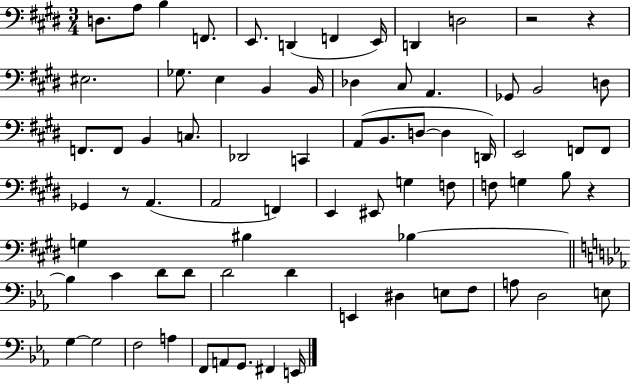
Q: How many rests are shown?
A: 4